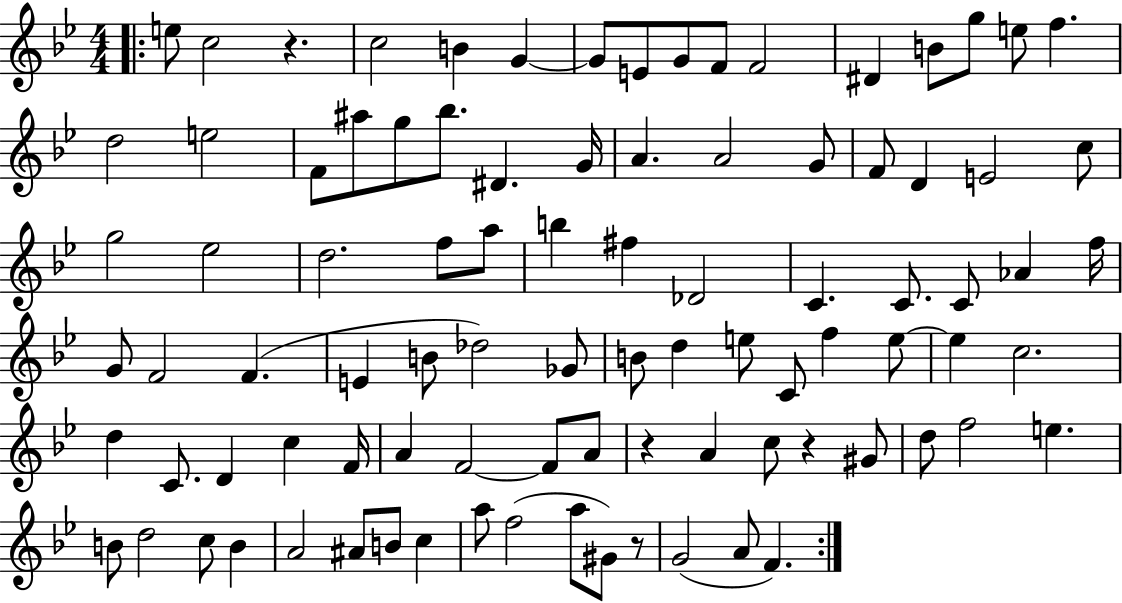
E5/e C5/h R/q. C5/h B4/q G4/q G4/e E4/e G4/e F4/e F4/h D#4/q B4/e G5/e E5/e F5/q. D5/h E5/h F4/e A#5/e G5/e Bb5/e. D#4/q. G4/s A4/q. A4/h G4/e F4/e D4/q E4/h C5/e G5/h Eb5/h D5/h. F5/e A5/e B5/q F#5/q Db4/h C4/q. C4/e. C4/e Ab4/q F5/s G4/e F4/h F4/q. E4/q B4/e Db5/h Gb4/e B4/e D5/q E5/e C4/e F5/q E5/e E5/q C5/h. D5/q C4/e. D4/q C5/q F4/s A4/q F4/h F4/e A4/e R/q A4/q C5/e R/q G#4/e D5/e F5/h E5/q. B4/e D5/h C5/e B4/q A4/h A#4/e B4/e C5/q A5/e F5/h A5/e G#4/e R/e G4/h A4/e F4/q.